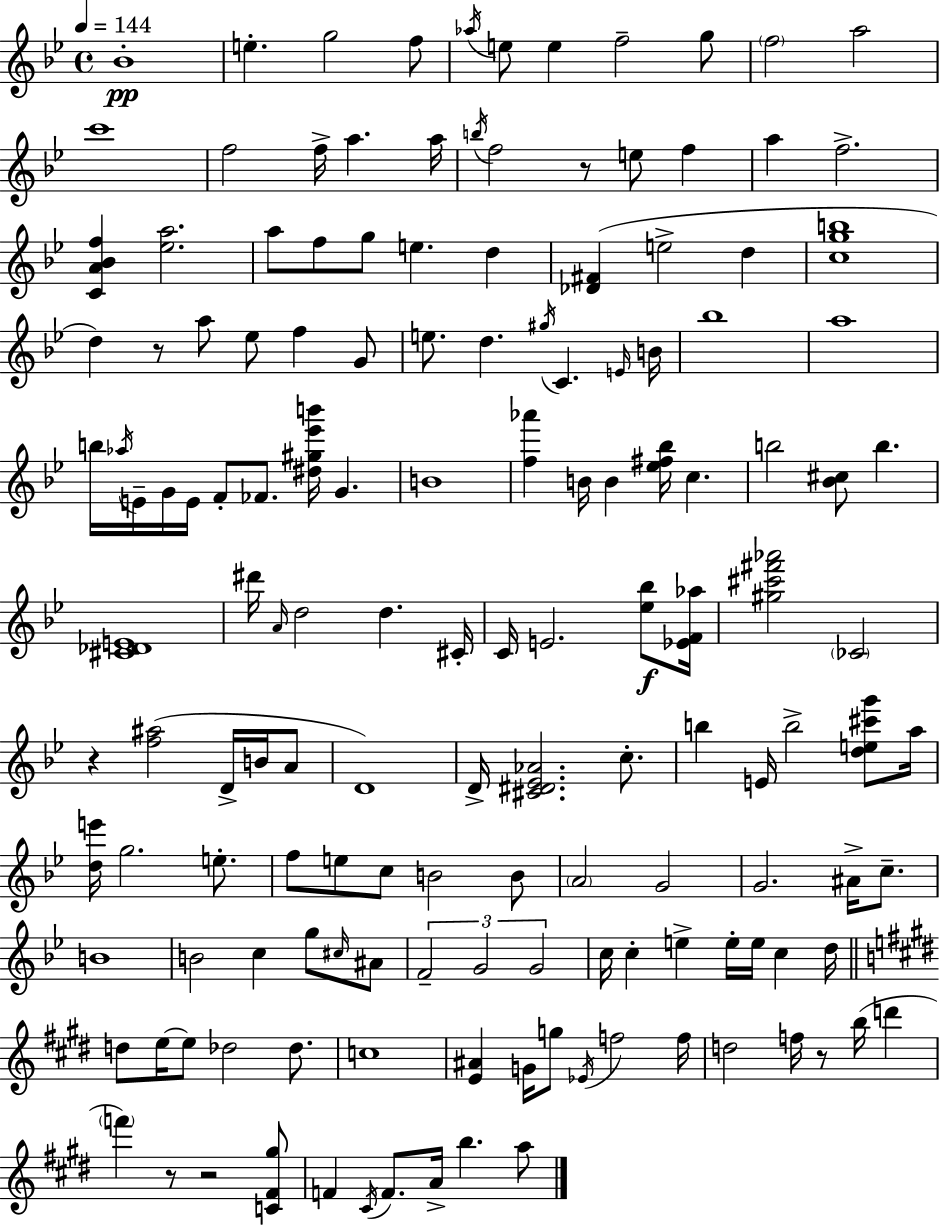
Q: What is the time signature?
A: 4/4